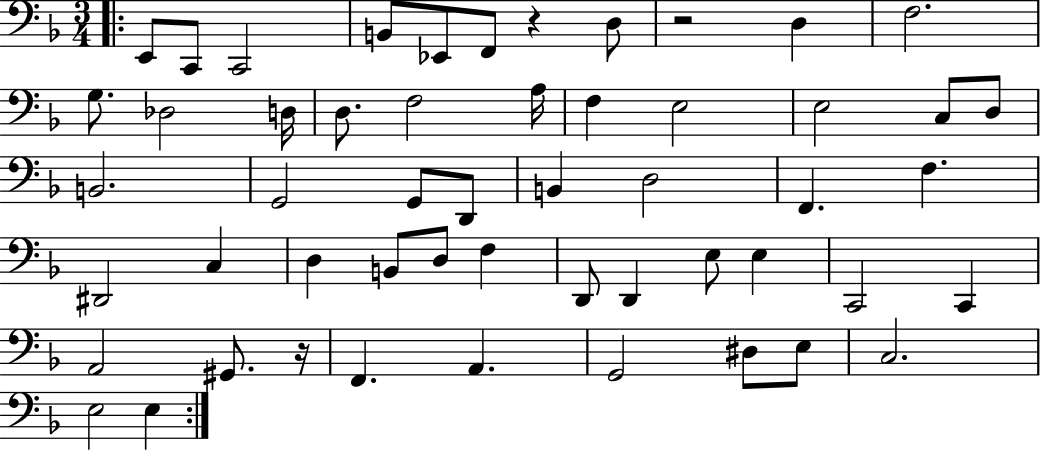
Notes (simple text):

E2/e C2/e C2/h B2/e Eb2/e F2/e R/q D3/e R/h D3/q F3/h. G3/e. Db3/h D3/s D3/e. F3/h A3/s F3/q E3/h E3/h C3/e D3/e B2/h. G2/h G2/e D2/e B2/q D3/h F2/q. F3/q. D#2/h C3/q D3/q B2/e D3/e F3/q D2/e D2/q E3/e E3/q C2/h C2/q A2/h G#2/e. R/s F2/q. A2/q. G2/h D#3/e E3/e C3/h. E3/h E3/q